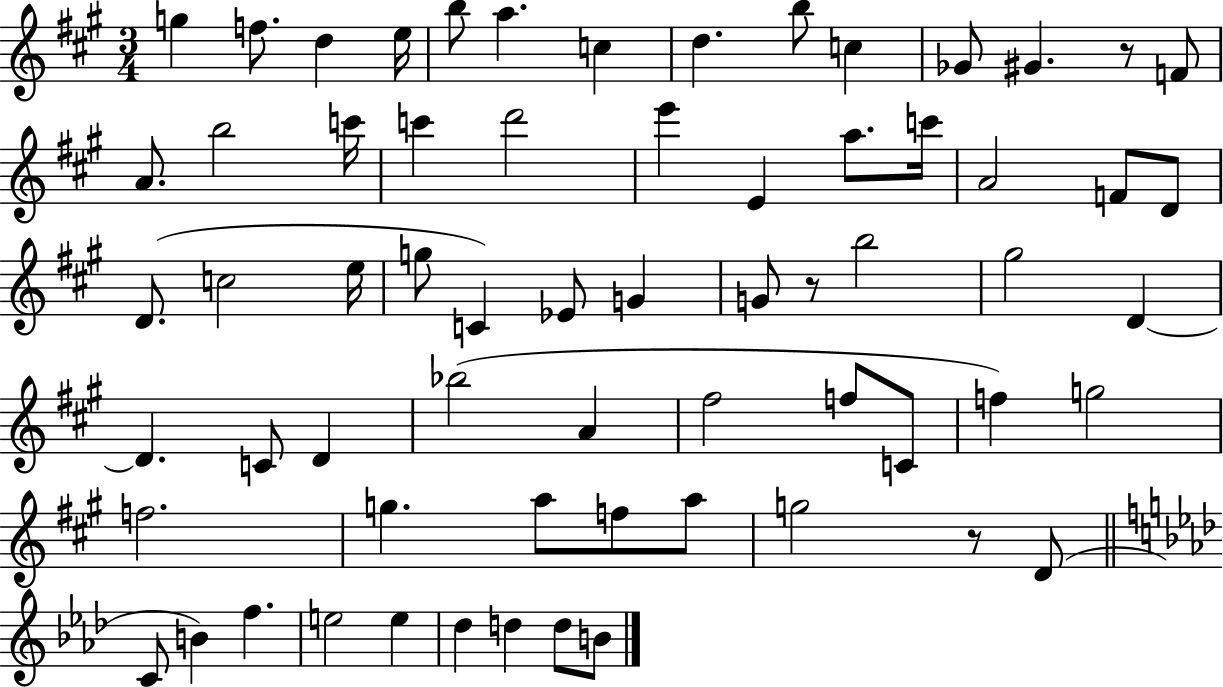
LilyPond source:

{
  \clef treble
  \numericTimeSignature
  \time 3/4
  \key a \major
  g''4 f''8. d''4 e''16 | b''8 a''4. c''4 | d''4. b''8 c''4 | ges'8 gis'4. r8 f'8 | \break a'8. b''2 c'''16 | c'''4 d'''2 | e'''4 e'4 a''8. c'''16 | a'2 f'8 d'8 | \break d'8.( c''2 e''16 | g''8 c'4) ees'8 g'4 | g'8 r8 b''2 | gis''2 d'4~ | \break d'4. c'8 d'4 | bes''2( a'4 | fis''2 f''8 c'8 | f''4) g''2 | \break f''2. | g''4. a''8 f''8 a''8 | g''2 r8 d'8( | \bar "||" \break \key aes \major c'8 b'4) f''4. | e''2 e''4 | des''4 d''4 d''8 b'8 | \bar "|."
}